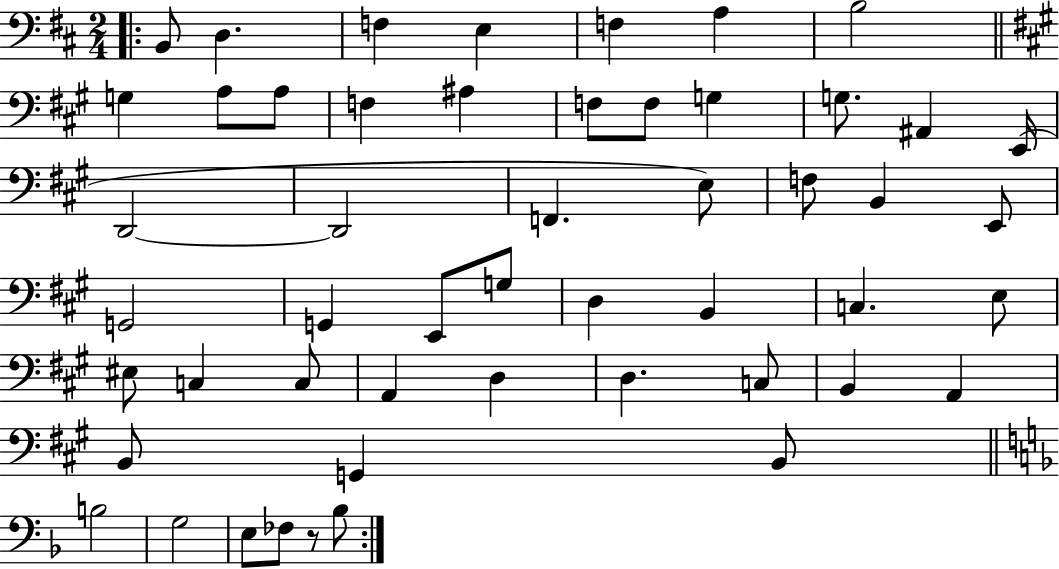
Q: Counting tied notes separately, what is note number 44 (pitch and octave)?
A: G2